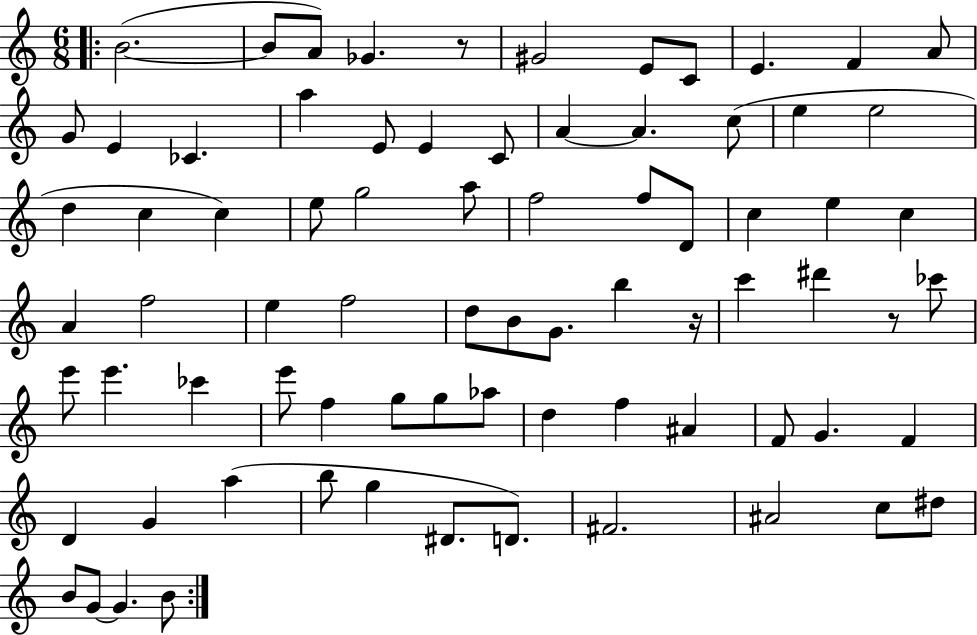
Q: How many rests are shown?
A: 3